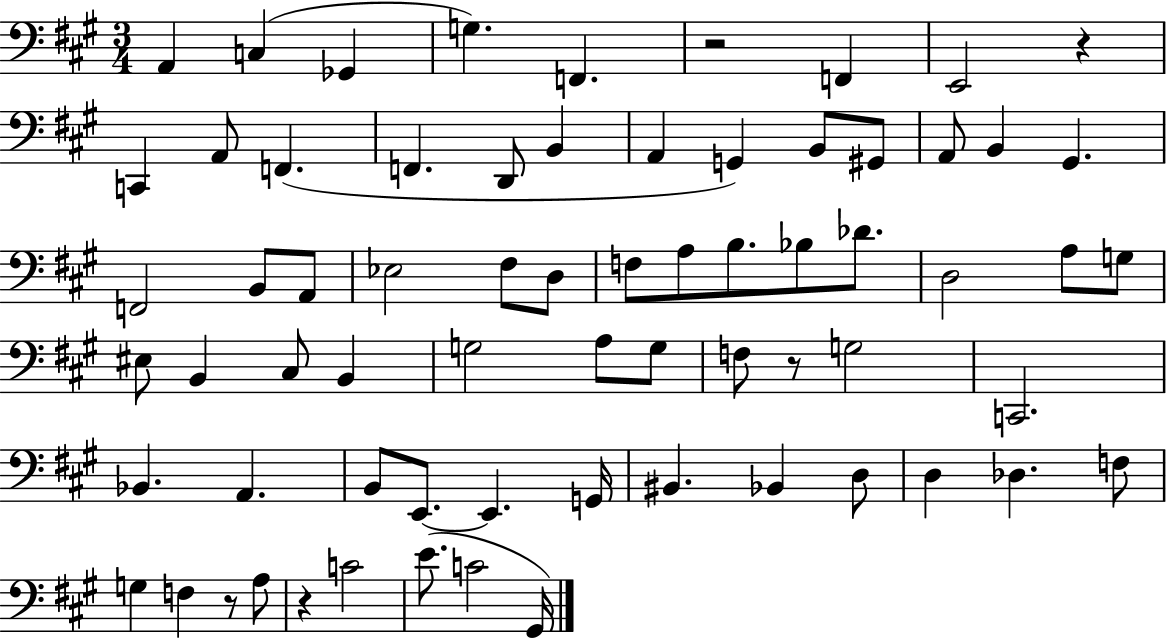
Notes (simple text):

A2/q C3/q Gb2/q G3/q. F2/q. R/h F2/q E2/h R/q C2/q A2/e F2/q. F2/q. D2/e B2/q A2/q G2/q B2/e G#2/e A2/e B2/q G#2/q. F2/h B2/e A2/e Eb3/h F#3/e D3/e F3/e A3/e B3/e. Bb3/e Db4/e. D3/h A3/e G3/e E#3/e B2/q C#3/e B2/q G3/h A3/e G3/e F3/e R/e G3/h C2/h. Bb2/q. A2/q. B2/e E2/e. E2/q. G2/s B#2/q. Bb2/q D3/e D3/q Db3/q. F3/e G3/q F3/q R/e A3/e R/q C4/h E4/e. C4/h G#2/s